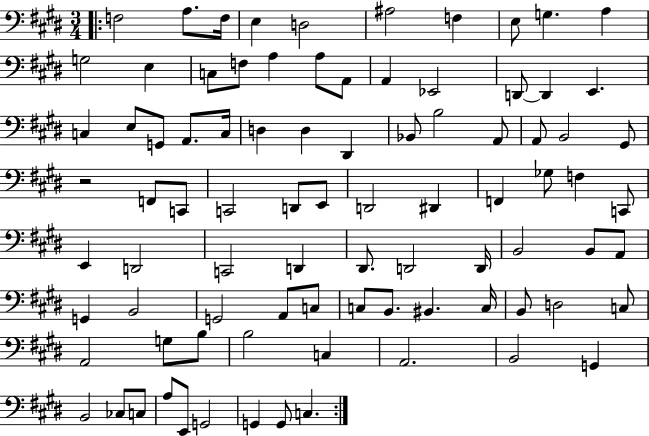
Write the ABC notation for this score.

X:1
T:
M:3/4
L:1/8
K:E clef=bass
|: =F,4 A,3/2 =F,/2 | E,2 =D,4 | ^A,4 =F,2 | E, =G,3 A,2 |
=G,4 E,2 | =C, =F, A,2 A, A,, | A,,2 _E,,4 | =D,,- =D,,2 E,,3 |
=C,2 E, =G,, A,,3/2 =C,/2 | =D,2 =D,2 ^D,,2 | _B,, =B,4 A,, | A,, B,,4 G,, |
z4 =F,, =C,, | =C,,4 =D,, E,, | =D,,4 ^D,,2 | =F,,2 _G, =F,2 =C,, |
E,,2 =D,,4 | =C,,4 =D,,2 | D,,3/2 =D,,4 =D,,/2 | B,,4 B,, A,, |
=G,,2 B,,4 | =G,,4 A,, =C, | =C, B,,3/2 ^B,,3 =C,/2 | B,, =D,4 =C, |
A,,4 =G, B, | B,4 =C,2 | A,,6 | B,,4 =G,,2 |
B,,4 _C, =C, | A, E,, =G,,4 | =G,,2 =G,, =C,3 :|